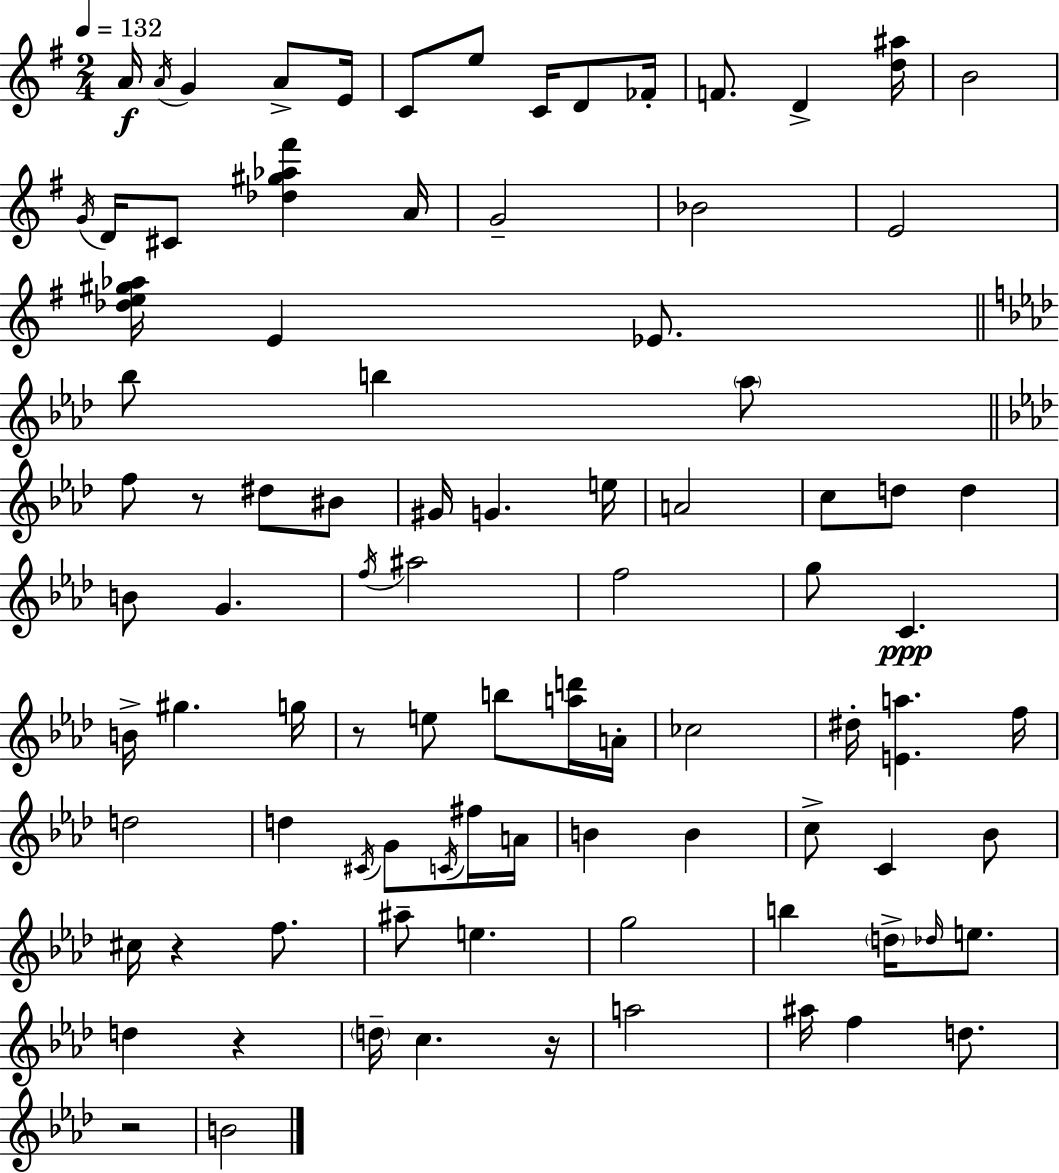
X:1
T:
M:2/4
L:1/8
Q:1/4=132
K:G
!f!A/2 {/A/2} G2 !accent!A E/2 | C e C/2 D ._F/2 | =F3/2 !accent!D2 [d^a]/2 | B4 |
{/G/2} D/2 ^C [_d^g_af']2 =A/2 | !tenuto!G4 | _B4 | E4 |
[_de^g_a]/2 E2 _E3/2 ||
K:Fm
b =b2 a ||
K:Ab
f z ^d ^B | ^G/2 =G3 =e/2 | =A4 | c =d =d2 |
=B G3 | {/f/2} ^a4 | f4 | g !ppp!C3 |
!accent!=B/2 ^g3 =g/2 | z =e =b [=a=d']/2 .=A/2 | _c4 | .^d/2 [=E=a]3 f/2 |
=d4 | =d2 {/^C/2} G {/=C/2} ^f/2 =A/2 | =B2 =B2 | !accent!c C2 B |
^c/2 z2 f3/2 | !tenuto!^a =e3 | g4 | =b2 !accent!=d/2 {_d/2} =e3/2 |
=d2 z2 | !tenuto!=d/2 c3 z/2 | =a4 | ^a/2 f2 =d3/2 |
z4 | =B4 |]